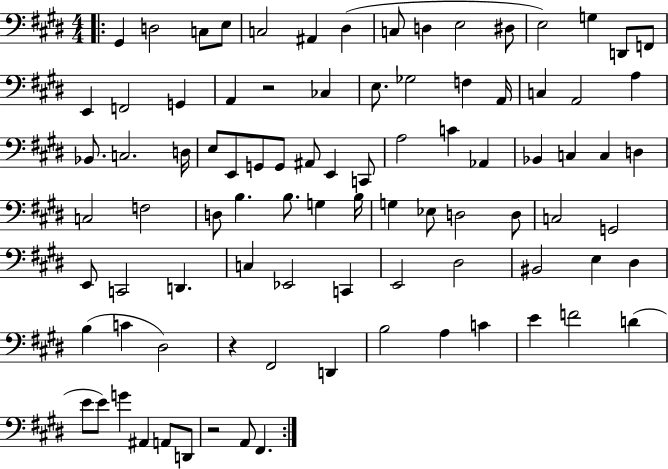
X:1
T:
M:4/4
L:1/8
K:E clef=bass
|: G,,2 =D,4 =C, E, | =C,4 ^A,,2 (D,2 | =C, =D,2 E,4 ^D, | E,4) =G,2 =D,, =F,, |
E,,2 =F,,4 =G,,2 | A,,2 z4 _C,2 | E,3/2 _G,4 =F,2 A,,/2 | =C,2 A,,4 A,2 |
_B,,3/2 =C,6 =D,/2 | E, E,, =G,, =G,, ^A,, E,,2 =C,, | A,4 =C2 _A,,2 | _B,,2 =C,2 =C,2 =D,2 |
=C,4 =F,4 | =D, B,3 B,3/2 =G,2 B,/2 | =G,2 _E, =D,4 =D, | =C,4 =G,,4 |
E,, =C,,4 =D,,3 | =C,2 _E,,4 =C,,2 | E,,4 D,4 | ^B,,4 E,2 D,2 |
(B,2 =C2 D,4) | z2 F,,4 =D,,2 | B,4 A,2 =C2 | E2 =F4 (=D2 |
E E) =G2 ^A,,2 =A,, =D,, | z4 A,, F,,3 :|